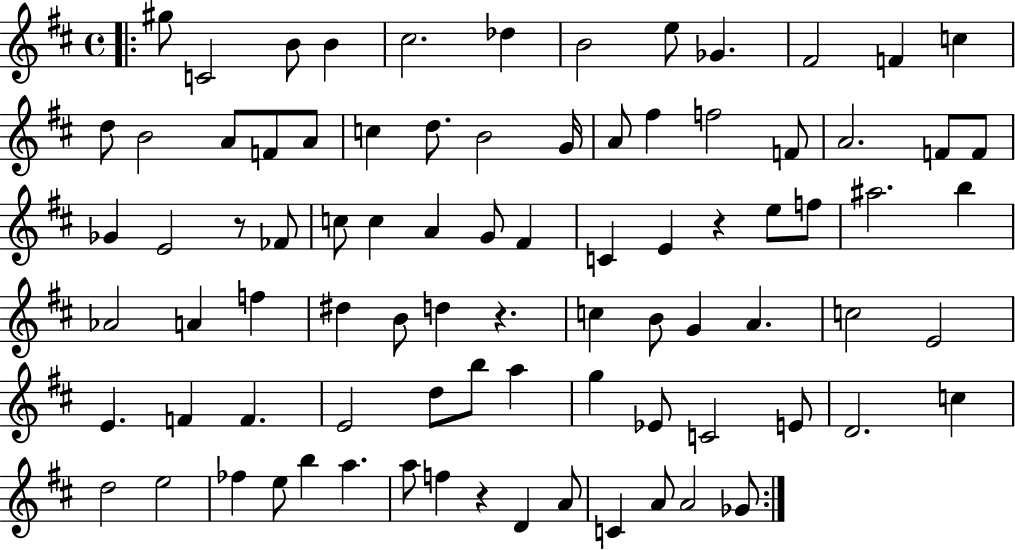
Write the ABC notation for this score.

X:1
T:
M:C
L:1/8
K:D
|: ^g =C4 B B2 | c6 _d2 | B4 e _G3 | F4 =F2 =c2 |
d B4 A =F A | =c2 d3/2 B4 G/2 | A f2 =f4 =F | A6 =F =F |
_G2 E4 z _F | =c =c2 A2 G F2 | =C2 E2 z2 e =f | ^a6 b2 |
_A4 =A2 =f2 | ^d2 B =d2 z3 | =c2 B G2 A3 | =c4 E4 |
E3 =F2 =F3 | E4 d b a2 | g2 _E =C4 =E | D6 =c2 |
d4 e4 | _f2 e b2 a3 | a =f2 z2 D2 A | =C2 A A4 _G :|